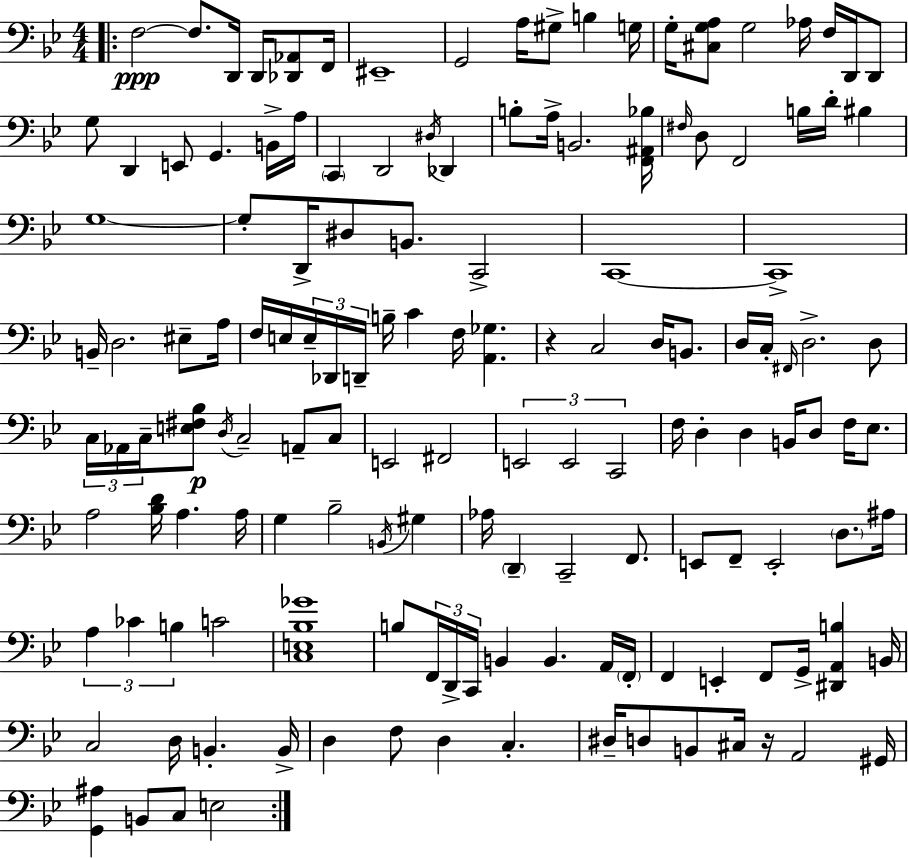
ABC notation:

X:1
T:
M:4/4
L:1/8
K:Bb clef=bass
|: !ppp!F,4- F,3/2 D,,/2 D,,/2 [_D,,_A,,] F,,/2 | !tenuto!^E,,8 | G,,4 A,/2 !accent!^G, =B,2 =G,/2 | .G,/2 [^C,G,A,] G,4 _A,/2 F,/2 D,,/2 D,, |
G, D,,2 =E,, G,,3 !accent!=B,,/2 A,/2 | C,,2 D,,4 {/^D,/2} _D,,2 | .=B, !accent!A,/2 =B,,6 [F,,^A,,_B,]/2 | {^F,/2} D, =F,,4 =B,/2 .D/2 ^B,2 |
G,8- | .G, !accent!D,,/2 ^D, =B,,3/2 !accent!C,,4 | C,,8- | !accent!C,,8 |
!tenuto!=B,,/2 D,6 !tenuto!^E, A,/2 | F,/2 =E,/2 (3!tenuto!=E,/2 _D,,/2 !tenuto!=D,,/2 !tenuto!=B,/2 C2 F,/2 [A,,_G,]3 | z2 C,4 D,/2 =B,,3/2 | D,/2 .C,/2 {^F,,/2} !accent!D,6 D, |
(3C,/2 _A,,/2 !tenuto!C,/2 !p![=E,^F,B,] {/D,/2} !tenuto!C,4 !tenuto!=A,, C, | =E,,4 ^F,,4 | (3=E,,4 =E,,4 C,,4 | F,/2 .D,2 D,2 =B,,/2 D, F,/2 E,3/2 |
A,4 [B,D]/2 A,3 A,/2 | G,2 !tenuto!B,4 {/=B,,/2} ^G,2 | _A,/2 !tenuto!D,,2 !tenuto!C,,4 F,,3/2 | =E,, !tenuto!F,, .=E,,4 D,3/2 ^A,/2 |
(3A,2 _C2 =B,2 =C4 | [C,=E,B,_G]8 | =B, (3F,,/2 !accent!D,,/2 C,,/2 =B,,2 =B,,3 A,,/2 .F,,/2 | F,,2 .=E,,2 F,, !accent!G,,/2 [^D,,A,,=B,]2 =B,,/2 |
C,4 D,/2 .=B,,3 !accent!=B,,/2 | D,2 F, D,2 .C,3 | !tenuto!^D,/2 =D, =B,, ^C,/2 z/2 A,,4 ^G,,/2 | [G,,^A,]2 =B,, C, =E,4 :|